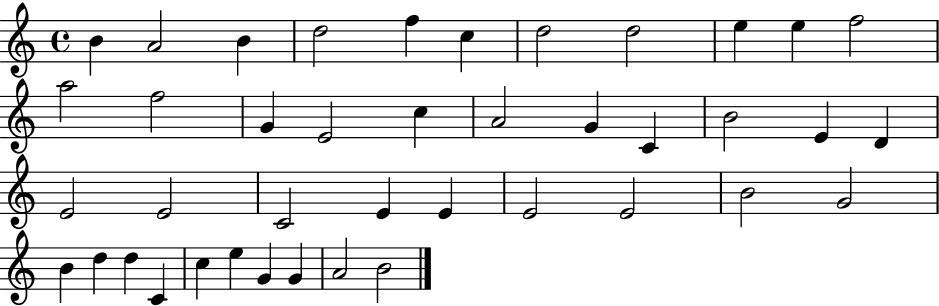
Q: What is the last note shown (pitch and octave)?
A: B4